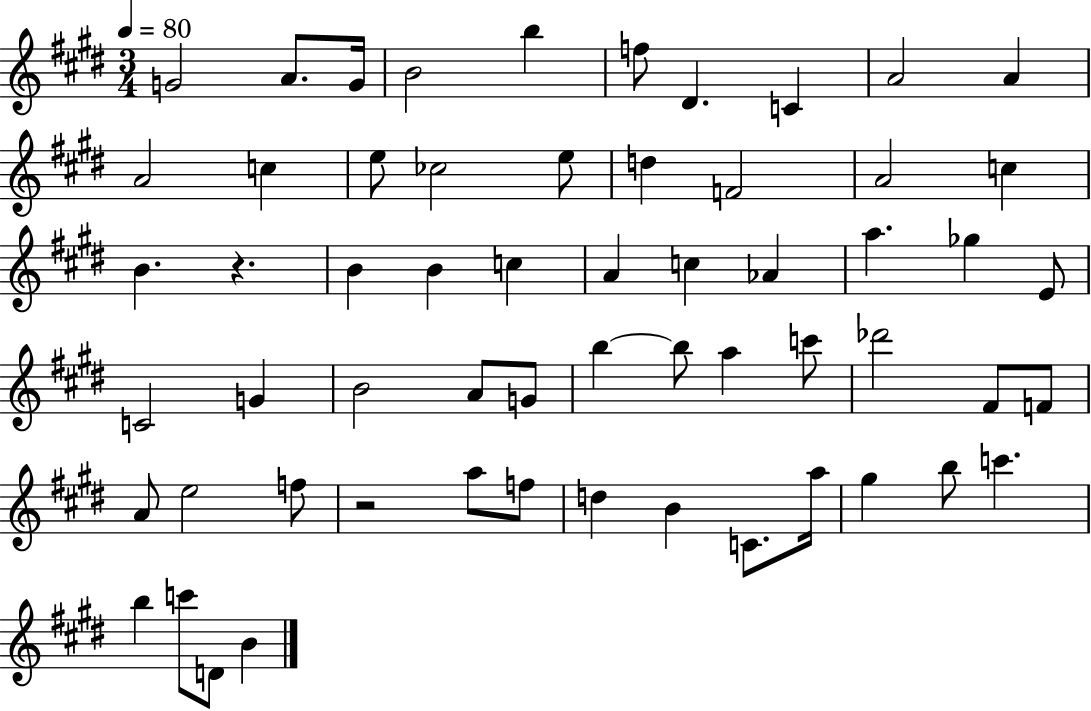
X:1
T:
M:3/4
L:1/8
Q:1/4=80
K:E
=G4 A3/2 =G/2 | B4 b2 | =f D3 =C2 | A4 A2 |
A4 =c2 | e _c4 e | =d2 =F4 | A4 =c2 |
B3 z3 | B2 B2 =c2 | A2 =c2 _A2 | a3 _g2 E |
=C4 =G2 | B4 A =G | b2- b a2 =c' | _d'4 F =F |
A e4 =f | z4 a =f | =d2 B2 =C3/2 a/2 | g2 b =c'3 |
b2 =c' =D B2 |]